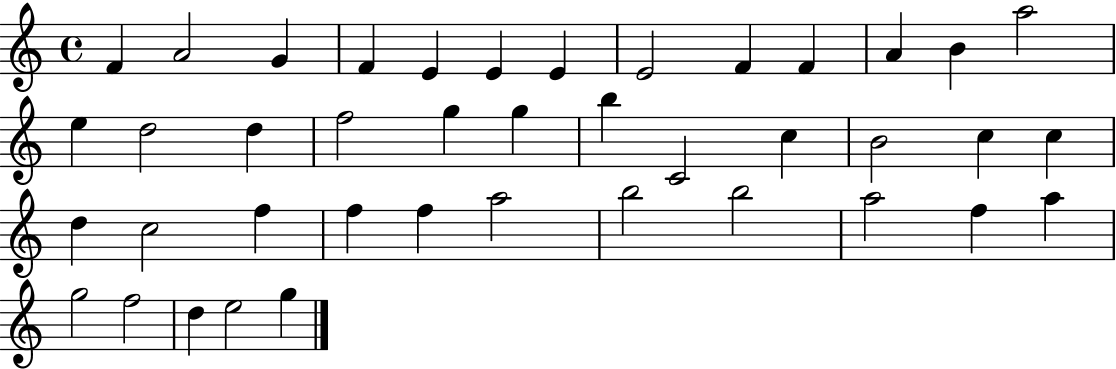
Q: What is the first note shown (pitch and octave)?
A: F4